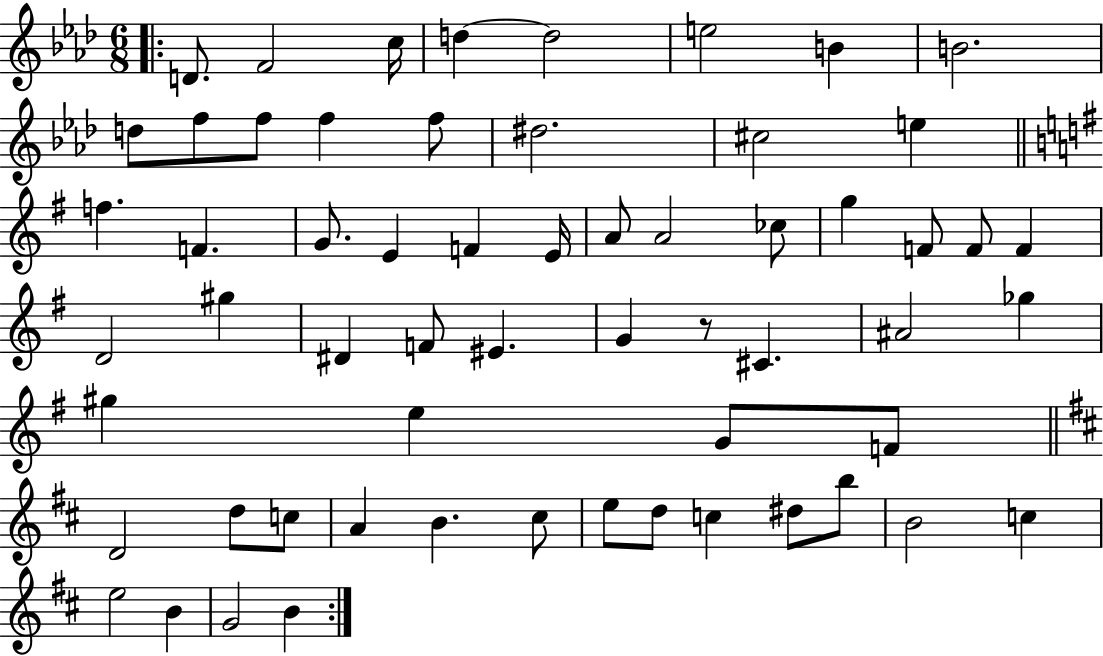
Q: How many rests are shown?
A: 1